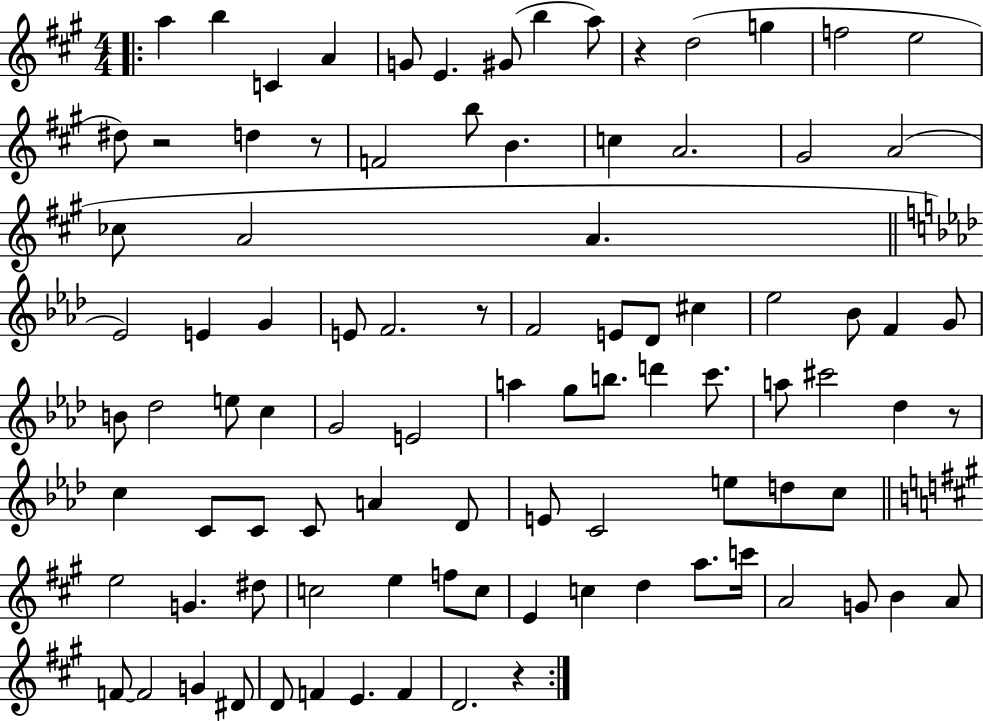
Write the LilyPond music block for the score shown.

{
  \clef treble
  \numericTimeSignature
  \time 4/4
  \key a \major
  \repeat volta 2 { \bar ".|:" a''4 b''4 c'4 a'4 | g'8 e'4. gis'8( b''4 a''8) | r4 d''2( g''4 | f''2 e''2 | \break dis''8) r2 d''4 r8 | f'2 b''8 b'4. | c''4 a'2. | gis'2 a'2( | \break ces''8 a'2 a'4. | \bar "||" \break \key aes \major ees'2) e'4 g'4 | e'8 f'2. r8 | f'2 e'8 des'8 cis''4 | ees''2 bes'8 f'4 g'8 | \break b'8 des''2 e''8 c''4 | g'2 e'2 | a''4 g''8 b''8. d'''4 c'''8. | a''8 cis'''2 des''4 r8 | \break c''4 c'8 c'8 c'8 a'4 des'8 | e'8 c'2 e''8 d''8 c''8 | \bar "||" \break \key a \major e''2 g'4. dis''8 | c''2 e''4 f''8 c''8 | e'4 c''4 d''4 a''8. c'''16 | a'2 g'8 b'4 a'8 | \break f'8~ f'2 g'4 dis'8 | d'8 f'4 e'4. f'4 | d'2. r4 | }
}